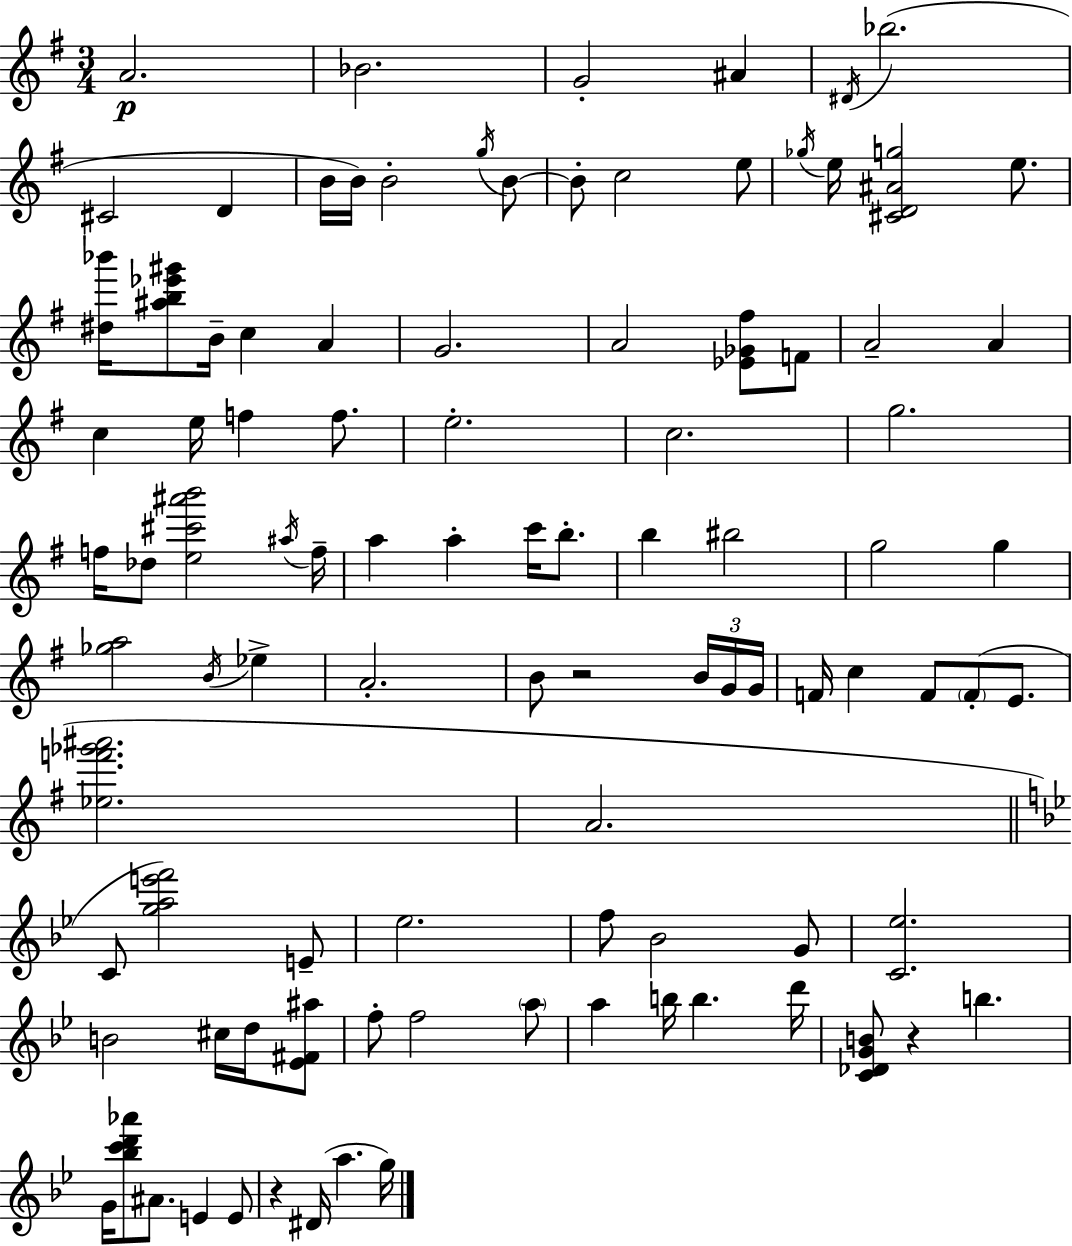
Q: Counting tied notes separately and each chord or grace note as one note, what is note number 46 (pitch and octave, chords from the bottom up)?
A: C6